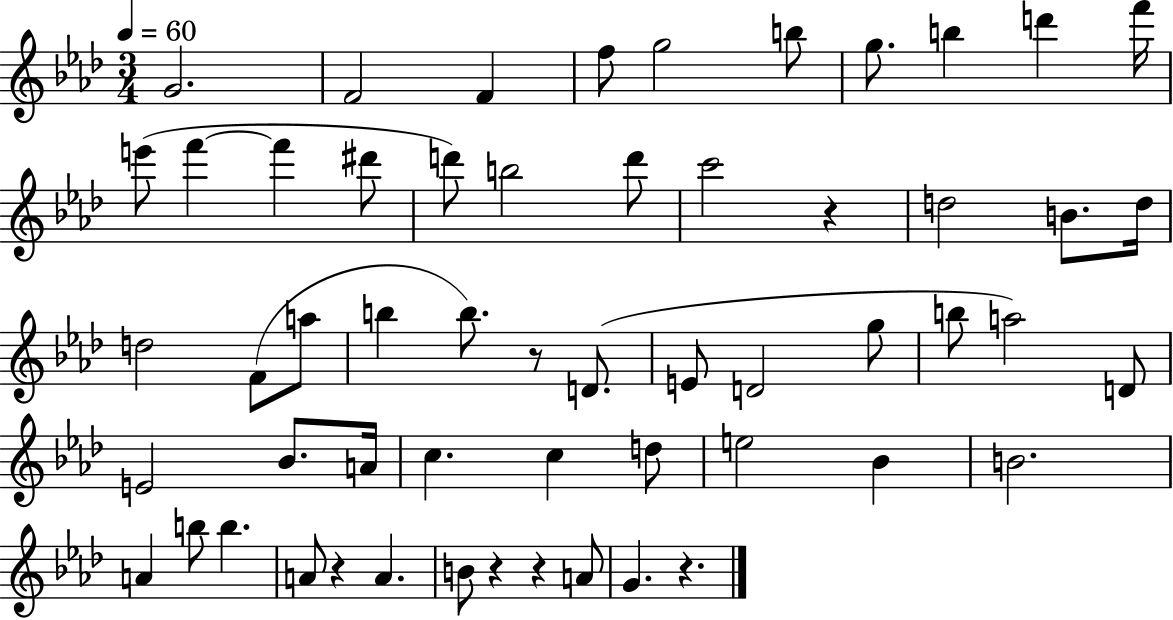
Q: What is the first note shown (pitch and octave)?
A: G4